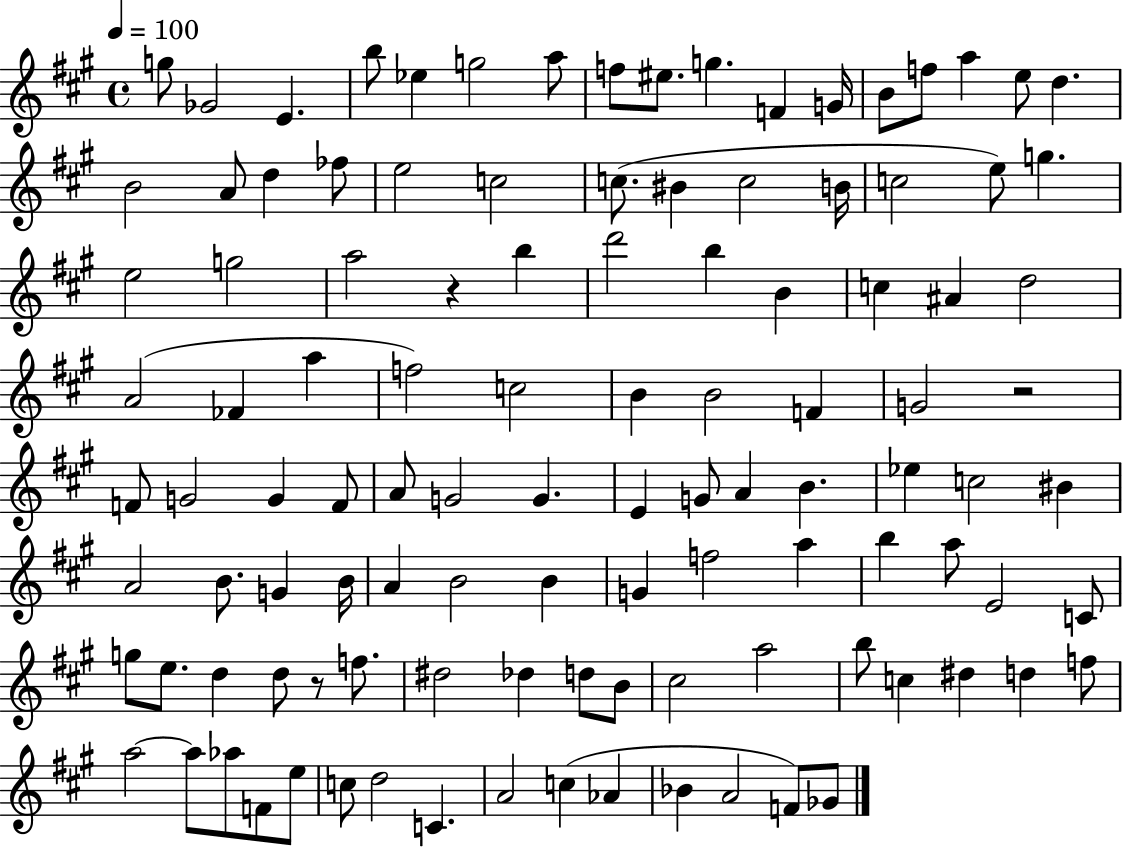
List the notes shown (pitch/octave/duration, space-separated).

G5/e Gb4/h E4/q. B5/e Eb5/q G5/h A5/e F5/e E#5/e. G5/q. F4/q G4/s B4/e F5/e A5/q E5/e D5/q. B4/h A4/e D5/q Fb5/e E5/h C5/h C5/e. B#4/q C5/h B4/s C5/h E5/e G5/q. E5/h G5/h A5/h R/q B5/q D6/h B5/q B4/q C5/q A#4/q D5/h A4/h Fb4/q A5/q F5/h C5/h B4/q B4/h F4/q G4/h R/h F4/e G4/h G4/q F4/e A4/e G4/h G4/q. E4/q G4/e A4/q B4/q. Eb5/q C5/h B#4/q A4/h B4/e. G4/q B4/s A4/q B4/h B4/q G4/q F5/h A5/q B5/q A5/e E4/h C4/e G5/e E5/e. D5/q D5/e R/e F5/e. D#5/h Db5/q D5/e B4/e C#5/h A5/h B5/e C5/q D#5/q D5/q F5/e A5/h A5/e Ab5/e F4/e E5/e C5/e D5/h C4/q. A4/h C5/q Ab4/q Bb4/q A4/h F4/e Gb4/e